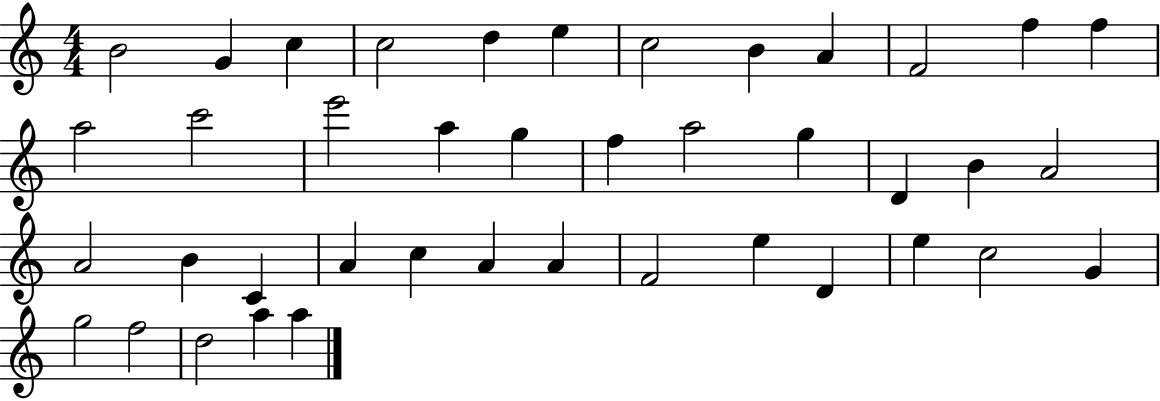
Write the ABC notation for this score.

X:1
T:
M:4/4
L:1/8
K:C
B4 G2 c2 | c4 d2 e2 | c4 B2 A2 | F4 f2 f2 |
a4 c'4 | e'4 a2 g2 | f2 a4 g2 | D2 B2 A4 |
A4 B2 C2 | A2 c2 A2 A2 | F4 e2 D2 | e2 c4 G2 |
g4 f4 | d4 a2 a2 |]